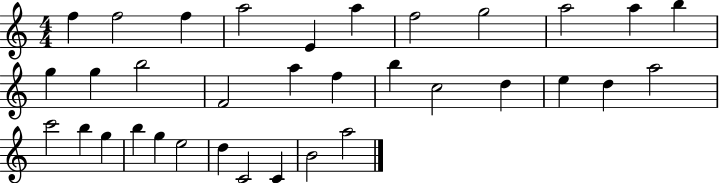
{
  \clef treble
  \numericTimeSignature
  \time 4/4
  \key c \major
  f''4 f''2 f''4 | a''2 e'4 a''4 | f''2 g''2 | a''2 a''4 b''4 | \break g''4 g''4 b''2 | f'2 a''4 f''4 | b''4 c''2 d''4 | e''4 d''4 a''2 | \break c'''2 b''4 g''4 | b''4 g''4 e''2 | d''4 c'2 c'4 | b'2 a''2 | \break \bar "|."
}